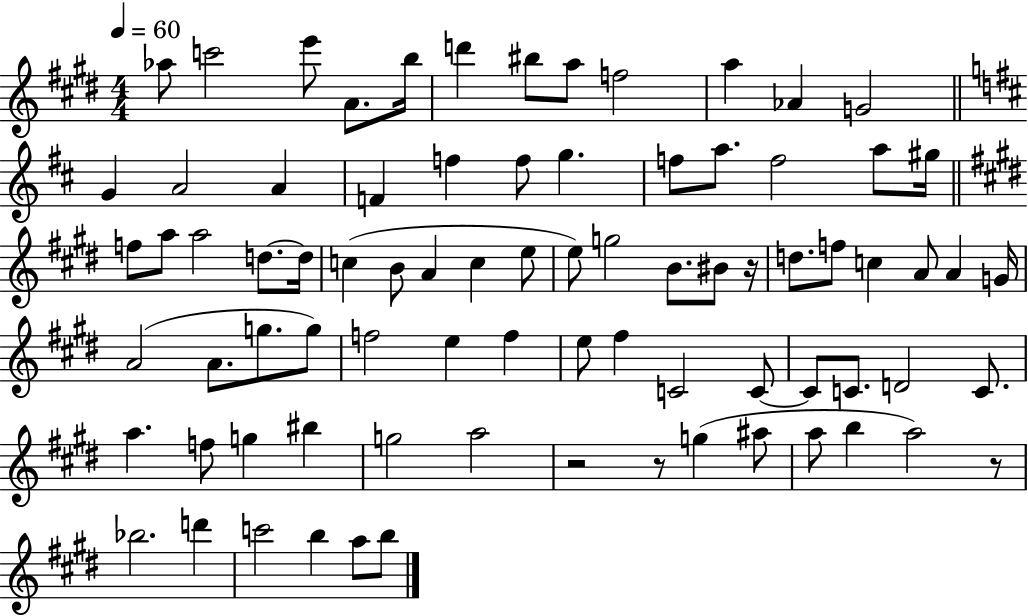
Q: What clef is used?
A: treble